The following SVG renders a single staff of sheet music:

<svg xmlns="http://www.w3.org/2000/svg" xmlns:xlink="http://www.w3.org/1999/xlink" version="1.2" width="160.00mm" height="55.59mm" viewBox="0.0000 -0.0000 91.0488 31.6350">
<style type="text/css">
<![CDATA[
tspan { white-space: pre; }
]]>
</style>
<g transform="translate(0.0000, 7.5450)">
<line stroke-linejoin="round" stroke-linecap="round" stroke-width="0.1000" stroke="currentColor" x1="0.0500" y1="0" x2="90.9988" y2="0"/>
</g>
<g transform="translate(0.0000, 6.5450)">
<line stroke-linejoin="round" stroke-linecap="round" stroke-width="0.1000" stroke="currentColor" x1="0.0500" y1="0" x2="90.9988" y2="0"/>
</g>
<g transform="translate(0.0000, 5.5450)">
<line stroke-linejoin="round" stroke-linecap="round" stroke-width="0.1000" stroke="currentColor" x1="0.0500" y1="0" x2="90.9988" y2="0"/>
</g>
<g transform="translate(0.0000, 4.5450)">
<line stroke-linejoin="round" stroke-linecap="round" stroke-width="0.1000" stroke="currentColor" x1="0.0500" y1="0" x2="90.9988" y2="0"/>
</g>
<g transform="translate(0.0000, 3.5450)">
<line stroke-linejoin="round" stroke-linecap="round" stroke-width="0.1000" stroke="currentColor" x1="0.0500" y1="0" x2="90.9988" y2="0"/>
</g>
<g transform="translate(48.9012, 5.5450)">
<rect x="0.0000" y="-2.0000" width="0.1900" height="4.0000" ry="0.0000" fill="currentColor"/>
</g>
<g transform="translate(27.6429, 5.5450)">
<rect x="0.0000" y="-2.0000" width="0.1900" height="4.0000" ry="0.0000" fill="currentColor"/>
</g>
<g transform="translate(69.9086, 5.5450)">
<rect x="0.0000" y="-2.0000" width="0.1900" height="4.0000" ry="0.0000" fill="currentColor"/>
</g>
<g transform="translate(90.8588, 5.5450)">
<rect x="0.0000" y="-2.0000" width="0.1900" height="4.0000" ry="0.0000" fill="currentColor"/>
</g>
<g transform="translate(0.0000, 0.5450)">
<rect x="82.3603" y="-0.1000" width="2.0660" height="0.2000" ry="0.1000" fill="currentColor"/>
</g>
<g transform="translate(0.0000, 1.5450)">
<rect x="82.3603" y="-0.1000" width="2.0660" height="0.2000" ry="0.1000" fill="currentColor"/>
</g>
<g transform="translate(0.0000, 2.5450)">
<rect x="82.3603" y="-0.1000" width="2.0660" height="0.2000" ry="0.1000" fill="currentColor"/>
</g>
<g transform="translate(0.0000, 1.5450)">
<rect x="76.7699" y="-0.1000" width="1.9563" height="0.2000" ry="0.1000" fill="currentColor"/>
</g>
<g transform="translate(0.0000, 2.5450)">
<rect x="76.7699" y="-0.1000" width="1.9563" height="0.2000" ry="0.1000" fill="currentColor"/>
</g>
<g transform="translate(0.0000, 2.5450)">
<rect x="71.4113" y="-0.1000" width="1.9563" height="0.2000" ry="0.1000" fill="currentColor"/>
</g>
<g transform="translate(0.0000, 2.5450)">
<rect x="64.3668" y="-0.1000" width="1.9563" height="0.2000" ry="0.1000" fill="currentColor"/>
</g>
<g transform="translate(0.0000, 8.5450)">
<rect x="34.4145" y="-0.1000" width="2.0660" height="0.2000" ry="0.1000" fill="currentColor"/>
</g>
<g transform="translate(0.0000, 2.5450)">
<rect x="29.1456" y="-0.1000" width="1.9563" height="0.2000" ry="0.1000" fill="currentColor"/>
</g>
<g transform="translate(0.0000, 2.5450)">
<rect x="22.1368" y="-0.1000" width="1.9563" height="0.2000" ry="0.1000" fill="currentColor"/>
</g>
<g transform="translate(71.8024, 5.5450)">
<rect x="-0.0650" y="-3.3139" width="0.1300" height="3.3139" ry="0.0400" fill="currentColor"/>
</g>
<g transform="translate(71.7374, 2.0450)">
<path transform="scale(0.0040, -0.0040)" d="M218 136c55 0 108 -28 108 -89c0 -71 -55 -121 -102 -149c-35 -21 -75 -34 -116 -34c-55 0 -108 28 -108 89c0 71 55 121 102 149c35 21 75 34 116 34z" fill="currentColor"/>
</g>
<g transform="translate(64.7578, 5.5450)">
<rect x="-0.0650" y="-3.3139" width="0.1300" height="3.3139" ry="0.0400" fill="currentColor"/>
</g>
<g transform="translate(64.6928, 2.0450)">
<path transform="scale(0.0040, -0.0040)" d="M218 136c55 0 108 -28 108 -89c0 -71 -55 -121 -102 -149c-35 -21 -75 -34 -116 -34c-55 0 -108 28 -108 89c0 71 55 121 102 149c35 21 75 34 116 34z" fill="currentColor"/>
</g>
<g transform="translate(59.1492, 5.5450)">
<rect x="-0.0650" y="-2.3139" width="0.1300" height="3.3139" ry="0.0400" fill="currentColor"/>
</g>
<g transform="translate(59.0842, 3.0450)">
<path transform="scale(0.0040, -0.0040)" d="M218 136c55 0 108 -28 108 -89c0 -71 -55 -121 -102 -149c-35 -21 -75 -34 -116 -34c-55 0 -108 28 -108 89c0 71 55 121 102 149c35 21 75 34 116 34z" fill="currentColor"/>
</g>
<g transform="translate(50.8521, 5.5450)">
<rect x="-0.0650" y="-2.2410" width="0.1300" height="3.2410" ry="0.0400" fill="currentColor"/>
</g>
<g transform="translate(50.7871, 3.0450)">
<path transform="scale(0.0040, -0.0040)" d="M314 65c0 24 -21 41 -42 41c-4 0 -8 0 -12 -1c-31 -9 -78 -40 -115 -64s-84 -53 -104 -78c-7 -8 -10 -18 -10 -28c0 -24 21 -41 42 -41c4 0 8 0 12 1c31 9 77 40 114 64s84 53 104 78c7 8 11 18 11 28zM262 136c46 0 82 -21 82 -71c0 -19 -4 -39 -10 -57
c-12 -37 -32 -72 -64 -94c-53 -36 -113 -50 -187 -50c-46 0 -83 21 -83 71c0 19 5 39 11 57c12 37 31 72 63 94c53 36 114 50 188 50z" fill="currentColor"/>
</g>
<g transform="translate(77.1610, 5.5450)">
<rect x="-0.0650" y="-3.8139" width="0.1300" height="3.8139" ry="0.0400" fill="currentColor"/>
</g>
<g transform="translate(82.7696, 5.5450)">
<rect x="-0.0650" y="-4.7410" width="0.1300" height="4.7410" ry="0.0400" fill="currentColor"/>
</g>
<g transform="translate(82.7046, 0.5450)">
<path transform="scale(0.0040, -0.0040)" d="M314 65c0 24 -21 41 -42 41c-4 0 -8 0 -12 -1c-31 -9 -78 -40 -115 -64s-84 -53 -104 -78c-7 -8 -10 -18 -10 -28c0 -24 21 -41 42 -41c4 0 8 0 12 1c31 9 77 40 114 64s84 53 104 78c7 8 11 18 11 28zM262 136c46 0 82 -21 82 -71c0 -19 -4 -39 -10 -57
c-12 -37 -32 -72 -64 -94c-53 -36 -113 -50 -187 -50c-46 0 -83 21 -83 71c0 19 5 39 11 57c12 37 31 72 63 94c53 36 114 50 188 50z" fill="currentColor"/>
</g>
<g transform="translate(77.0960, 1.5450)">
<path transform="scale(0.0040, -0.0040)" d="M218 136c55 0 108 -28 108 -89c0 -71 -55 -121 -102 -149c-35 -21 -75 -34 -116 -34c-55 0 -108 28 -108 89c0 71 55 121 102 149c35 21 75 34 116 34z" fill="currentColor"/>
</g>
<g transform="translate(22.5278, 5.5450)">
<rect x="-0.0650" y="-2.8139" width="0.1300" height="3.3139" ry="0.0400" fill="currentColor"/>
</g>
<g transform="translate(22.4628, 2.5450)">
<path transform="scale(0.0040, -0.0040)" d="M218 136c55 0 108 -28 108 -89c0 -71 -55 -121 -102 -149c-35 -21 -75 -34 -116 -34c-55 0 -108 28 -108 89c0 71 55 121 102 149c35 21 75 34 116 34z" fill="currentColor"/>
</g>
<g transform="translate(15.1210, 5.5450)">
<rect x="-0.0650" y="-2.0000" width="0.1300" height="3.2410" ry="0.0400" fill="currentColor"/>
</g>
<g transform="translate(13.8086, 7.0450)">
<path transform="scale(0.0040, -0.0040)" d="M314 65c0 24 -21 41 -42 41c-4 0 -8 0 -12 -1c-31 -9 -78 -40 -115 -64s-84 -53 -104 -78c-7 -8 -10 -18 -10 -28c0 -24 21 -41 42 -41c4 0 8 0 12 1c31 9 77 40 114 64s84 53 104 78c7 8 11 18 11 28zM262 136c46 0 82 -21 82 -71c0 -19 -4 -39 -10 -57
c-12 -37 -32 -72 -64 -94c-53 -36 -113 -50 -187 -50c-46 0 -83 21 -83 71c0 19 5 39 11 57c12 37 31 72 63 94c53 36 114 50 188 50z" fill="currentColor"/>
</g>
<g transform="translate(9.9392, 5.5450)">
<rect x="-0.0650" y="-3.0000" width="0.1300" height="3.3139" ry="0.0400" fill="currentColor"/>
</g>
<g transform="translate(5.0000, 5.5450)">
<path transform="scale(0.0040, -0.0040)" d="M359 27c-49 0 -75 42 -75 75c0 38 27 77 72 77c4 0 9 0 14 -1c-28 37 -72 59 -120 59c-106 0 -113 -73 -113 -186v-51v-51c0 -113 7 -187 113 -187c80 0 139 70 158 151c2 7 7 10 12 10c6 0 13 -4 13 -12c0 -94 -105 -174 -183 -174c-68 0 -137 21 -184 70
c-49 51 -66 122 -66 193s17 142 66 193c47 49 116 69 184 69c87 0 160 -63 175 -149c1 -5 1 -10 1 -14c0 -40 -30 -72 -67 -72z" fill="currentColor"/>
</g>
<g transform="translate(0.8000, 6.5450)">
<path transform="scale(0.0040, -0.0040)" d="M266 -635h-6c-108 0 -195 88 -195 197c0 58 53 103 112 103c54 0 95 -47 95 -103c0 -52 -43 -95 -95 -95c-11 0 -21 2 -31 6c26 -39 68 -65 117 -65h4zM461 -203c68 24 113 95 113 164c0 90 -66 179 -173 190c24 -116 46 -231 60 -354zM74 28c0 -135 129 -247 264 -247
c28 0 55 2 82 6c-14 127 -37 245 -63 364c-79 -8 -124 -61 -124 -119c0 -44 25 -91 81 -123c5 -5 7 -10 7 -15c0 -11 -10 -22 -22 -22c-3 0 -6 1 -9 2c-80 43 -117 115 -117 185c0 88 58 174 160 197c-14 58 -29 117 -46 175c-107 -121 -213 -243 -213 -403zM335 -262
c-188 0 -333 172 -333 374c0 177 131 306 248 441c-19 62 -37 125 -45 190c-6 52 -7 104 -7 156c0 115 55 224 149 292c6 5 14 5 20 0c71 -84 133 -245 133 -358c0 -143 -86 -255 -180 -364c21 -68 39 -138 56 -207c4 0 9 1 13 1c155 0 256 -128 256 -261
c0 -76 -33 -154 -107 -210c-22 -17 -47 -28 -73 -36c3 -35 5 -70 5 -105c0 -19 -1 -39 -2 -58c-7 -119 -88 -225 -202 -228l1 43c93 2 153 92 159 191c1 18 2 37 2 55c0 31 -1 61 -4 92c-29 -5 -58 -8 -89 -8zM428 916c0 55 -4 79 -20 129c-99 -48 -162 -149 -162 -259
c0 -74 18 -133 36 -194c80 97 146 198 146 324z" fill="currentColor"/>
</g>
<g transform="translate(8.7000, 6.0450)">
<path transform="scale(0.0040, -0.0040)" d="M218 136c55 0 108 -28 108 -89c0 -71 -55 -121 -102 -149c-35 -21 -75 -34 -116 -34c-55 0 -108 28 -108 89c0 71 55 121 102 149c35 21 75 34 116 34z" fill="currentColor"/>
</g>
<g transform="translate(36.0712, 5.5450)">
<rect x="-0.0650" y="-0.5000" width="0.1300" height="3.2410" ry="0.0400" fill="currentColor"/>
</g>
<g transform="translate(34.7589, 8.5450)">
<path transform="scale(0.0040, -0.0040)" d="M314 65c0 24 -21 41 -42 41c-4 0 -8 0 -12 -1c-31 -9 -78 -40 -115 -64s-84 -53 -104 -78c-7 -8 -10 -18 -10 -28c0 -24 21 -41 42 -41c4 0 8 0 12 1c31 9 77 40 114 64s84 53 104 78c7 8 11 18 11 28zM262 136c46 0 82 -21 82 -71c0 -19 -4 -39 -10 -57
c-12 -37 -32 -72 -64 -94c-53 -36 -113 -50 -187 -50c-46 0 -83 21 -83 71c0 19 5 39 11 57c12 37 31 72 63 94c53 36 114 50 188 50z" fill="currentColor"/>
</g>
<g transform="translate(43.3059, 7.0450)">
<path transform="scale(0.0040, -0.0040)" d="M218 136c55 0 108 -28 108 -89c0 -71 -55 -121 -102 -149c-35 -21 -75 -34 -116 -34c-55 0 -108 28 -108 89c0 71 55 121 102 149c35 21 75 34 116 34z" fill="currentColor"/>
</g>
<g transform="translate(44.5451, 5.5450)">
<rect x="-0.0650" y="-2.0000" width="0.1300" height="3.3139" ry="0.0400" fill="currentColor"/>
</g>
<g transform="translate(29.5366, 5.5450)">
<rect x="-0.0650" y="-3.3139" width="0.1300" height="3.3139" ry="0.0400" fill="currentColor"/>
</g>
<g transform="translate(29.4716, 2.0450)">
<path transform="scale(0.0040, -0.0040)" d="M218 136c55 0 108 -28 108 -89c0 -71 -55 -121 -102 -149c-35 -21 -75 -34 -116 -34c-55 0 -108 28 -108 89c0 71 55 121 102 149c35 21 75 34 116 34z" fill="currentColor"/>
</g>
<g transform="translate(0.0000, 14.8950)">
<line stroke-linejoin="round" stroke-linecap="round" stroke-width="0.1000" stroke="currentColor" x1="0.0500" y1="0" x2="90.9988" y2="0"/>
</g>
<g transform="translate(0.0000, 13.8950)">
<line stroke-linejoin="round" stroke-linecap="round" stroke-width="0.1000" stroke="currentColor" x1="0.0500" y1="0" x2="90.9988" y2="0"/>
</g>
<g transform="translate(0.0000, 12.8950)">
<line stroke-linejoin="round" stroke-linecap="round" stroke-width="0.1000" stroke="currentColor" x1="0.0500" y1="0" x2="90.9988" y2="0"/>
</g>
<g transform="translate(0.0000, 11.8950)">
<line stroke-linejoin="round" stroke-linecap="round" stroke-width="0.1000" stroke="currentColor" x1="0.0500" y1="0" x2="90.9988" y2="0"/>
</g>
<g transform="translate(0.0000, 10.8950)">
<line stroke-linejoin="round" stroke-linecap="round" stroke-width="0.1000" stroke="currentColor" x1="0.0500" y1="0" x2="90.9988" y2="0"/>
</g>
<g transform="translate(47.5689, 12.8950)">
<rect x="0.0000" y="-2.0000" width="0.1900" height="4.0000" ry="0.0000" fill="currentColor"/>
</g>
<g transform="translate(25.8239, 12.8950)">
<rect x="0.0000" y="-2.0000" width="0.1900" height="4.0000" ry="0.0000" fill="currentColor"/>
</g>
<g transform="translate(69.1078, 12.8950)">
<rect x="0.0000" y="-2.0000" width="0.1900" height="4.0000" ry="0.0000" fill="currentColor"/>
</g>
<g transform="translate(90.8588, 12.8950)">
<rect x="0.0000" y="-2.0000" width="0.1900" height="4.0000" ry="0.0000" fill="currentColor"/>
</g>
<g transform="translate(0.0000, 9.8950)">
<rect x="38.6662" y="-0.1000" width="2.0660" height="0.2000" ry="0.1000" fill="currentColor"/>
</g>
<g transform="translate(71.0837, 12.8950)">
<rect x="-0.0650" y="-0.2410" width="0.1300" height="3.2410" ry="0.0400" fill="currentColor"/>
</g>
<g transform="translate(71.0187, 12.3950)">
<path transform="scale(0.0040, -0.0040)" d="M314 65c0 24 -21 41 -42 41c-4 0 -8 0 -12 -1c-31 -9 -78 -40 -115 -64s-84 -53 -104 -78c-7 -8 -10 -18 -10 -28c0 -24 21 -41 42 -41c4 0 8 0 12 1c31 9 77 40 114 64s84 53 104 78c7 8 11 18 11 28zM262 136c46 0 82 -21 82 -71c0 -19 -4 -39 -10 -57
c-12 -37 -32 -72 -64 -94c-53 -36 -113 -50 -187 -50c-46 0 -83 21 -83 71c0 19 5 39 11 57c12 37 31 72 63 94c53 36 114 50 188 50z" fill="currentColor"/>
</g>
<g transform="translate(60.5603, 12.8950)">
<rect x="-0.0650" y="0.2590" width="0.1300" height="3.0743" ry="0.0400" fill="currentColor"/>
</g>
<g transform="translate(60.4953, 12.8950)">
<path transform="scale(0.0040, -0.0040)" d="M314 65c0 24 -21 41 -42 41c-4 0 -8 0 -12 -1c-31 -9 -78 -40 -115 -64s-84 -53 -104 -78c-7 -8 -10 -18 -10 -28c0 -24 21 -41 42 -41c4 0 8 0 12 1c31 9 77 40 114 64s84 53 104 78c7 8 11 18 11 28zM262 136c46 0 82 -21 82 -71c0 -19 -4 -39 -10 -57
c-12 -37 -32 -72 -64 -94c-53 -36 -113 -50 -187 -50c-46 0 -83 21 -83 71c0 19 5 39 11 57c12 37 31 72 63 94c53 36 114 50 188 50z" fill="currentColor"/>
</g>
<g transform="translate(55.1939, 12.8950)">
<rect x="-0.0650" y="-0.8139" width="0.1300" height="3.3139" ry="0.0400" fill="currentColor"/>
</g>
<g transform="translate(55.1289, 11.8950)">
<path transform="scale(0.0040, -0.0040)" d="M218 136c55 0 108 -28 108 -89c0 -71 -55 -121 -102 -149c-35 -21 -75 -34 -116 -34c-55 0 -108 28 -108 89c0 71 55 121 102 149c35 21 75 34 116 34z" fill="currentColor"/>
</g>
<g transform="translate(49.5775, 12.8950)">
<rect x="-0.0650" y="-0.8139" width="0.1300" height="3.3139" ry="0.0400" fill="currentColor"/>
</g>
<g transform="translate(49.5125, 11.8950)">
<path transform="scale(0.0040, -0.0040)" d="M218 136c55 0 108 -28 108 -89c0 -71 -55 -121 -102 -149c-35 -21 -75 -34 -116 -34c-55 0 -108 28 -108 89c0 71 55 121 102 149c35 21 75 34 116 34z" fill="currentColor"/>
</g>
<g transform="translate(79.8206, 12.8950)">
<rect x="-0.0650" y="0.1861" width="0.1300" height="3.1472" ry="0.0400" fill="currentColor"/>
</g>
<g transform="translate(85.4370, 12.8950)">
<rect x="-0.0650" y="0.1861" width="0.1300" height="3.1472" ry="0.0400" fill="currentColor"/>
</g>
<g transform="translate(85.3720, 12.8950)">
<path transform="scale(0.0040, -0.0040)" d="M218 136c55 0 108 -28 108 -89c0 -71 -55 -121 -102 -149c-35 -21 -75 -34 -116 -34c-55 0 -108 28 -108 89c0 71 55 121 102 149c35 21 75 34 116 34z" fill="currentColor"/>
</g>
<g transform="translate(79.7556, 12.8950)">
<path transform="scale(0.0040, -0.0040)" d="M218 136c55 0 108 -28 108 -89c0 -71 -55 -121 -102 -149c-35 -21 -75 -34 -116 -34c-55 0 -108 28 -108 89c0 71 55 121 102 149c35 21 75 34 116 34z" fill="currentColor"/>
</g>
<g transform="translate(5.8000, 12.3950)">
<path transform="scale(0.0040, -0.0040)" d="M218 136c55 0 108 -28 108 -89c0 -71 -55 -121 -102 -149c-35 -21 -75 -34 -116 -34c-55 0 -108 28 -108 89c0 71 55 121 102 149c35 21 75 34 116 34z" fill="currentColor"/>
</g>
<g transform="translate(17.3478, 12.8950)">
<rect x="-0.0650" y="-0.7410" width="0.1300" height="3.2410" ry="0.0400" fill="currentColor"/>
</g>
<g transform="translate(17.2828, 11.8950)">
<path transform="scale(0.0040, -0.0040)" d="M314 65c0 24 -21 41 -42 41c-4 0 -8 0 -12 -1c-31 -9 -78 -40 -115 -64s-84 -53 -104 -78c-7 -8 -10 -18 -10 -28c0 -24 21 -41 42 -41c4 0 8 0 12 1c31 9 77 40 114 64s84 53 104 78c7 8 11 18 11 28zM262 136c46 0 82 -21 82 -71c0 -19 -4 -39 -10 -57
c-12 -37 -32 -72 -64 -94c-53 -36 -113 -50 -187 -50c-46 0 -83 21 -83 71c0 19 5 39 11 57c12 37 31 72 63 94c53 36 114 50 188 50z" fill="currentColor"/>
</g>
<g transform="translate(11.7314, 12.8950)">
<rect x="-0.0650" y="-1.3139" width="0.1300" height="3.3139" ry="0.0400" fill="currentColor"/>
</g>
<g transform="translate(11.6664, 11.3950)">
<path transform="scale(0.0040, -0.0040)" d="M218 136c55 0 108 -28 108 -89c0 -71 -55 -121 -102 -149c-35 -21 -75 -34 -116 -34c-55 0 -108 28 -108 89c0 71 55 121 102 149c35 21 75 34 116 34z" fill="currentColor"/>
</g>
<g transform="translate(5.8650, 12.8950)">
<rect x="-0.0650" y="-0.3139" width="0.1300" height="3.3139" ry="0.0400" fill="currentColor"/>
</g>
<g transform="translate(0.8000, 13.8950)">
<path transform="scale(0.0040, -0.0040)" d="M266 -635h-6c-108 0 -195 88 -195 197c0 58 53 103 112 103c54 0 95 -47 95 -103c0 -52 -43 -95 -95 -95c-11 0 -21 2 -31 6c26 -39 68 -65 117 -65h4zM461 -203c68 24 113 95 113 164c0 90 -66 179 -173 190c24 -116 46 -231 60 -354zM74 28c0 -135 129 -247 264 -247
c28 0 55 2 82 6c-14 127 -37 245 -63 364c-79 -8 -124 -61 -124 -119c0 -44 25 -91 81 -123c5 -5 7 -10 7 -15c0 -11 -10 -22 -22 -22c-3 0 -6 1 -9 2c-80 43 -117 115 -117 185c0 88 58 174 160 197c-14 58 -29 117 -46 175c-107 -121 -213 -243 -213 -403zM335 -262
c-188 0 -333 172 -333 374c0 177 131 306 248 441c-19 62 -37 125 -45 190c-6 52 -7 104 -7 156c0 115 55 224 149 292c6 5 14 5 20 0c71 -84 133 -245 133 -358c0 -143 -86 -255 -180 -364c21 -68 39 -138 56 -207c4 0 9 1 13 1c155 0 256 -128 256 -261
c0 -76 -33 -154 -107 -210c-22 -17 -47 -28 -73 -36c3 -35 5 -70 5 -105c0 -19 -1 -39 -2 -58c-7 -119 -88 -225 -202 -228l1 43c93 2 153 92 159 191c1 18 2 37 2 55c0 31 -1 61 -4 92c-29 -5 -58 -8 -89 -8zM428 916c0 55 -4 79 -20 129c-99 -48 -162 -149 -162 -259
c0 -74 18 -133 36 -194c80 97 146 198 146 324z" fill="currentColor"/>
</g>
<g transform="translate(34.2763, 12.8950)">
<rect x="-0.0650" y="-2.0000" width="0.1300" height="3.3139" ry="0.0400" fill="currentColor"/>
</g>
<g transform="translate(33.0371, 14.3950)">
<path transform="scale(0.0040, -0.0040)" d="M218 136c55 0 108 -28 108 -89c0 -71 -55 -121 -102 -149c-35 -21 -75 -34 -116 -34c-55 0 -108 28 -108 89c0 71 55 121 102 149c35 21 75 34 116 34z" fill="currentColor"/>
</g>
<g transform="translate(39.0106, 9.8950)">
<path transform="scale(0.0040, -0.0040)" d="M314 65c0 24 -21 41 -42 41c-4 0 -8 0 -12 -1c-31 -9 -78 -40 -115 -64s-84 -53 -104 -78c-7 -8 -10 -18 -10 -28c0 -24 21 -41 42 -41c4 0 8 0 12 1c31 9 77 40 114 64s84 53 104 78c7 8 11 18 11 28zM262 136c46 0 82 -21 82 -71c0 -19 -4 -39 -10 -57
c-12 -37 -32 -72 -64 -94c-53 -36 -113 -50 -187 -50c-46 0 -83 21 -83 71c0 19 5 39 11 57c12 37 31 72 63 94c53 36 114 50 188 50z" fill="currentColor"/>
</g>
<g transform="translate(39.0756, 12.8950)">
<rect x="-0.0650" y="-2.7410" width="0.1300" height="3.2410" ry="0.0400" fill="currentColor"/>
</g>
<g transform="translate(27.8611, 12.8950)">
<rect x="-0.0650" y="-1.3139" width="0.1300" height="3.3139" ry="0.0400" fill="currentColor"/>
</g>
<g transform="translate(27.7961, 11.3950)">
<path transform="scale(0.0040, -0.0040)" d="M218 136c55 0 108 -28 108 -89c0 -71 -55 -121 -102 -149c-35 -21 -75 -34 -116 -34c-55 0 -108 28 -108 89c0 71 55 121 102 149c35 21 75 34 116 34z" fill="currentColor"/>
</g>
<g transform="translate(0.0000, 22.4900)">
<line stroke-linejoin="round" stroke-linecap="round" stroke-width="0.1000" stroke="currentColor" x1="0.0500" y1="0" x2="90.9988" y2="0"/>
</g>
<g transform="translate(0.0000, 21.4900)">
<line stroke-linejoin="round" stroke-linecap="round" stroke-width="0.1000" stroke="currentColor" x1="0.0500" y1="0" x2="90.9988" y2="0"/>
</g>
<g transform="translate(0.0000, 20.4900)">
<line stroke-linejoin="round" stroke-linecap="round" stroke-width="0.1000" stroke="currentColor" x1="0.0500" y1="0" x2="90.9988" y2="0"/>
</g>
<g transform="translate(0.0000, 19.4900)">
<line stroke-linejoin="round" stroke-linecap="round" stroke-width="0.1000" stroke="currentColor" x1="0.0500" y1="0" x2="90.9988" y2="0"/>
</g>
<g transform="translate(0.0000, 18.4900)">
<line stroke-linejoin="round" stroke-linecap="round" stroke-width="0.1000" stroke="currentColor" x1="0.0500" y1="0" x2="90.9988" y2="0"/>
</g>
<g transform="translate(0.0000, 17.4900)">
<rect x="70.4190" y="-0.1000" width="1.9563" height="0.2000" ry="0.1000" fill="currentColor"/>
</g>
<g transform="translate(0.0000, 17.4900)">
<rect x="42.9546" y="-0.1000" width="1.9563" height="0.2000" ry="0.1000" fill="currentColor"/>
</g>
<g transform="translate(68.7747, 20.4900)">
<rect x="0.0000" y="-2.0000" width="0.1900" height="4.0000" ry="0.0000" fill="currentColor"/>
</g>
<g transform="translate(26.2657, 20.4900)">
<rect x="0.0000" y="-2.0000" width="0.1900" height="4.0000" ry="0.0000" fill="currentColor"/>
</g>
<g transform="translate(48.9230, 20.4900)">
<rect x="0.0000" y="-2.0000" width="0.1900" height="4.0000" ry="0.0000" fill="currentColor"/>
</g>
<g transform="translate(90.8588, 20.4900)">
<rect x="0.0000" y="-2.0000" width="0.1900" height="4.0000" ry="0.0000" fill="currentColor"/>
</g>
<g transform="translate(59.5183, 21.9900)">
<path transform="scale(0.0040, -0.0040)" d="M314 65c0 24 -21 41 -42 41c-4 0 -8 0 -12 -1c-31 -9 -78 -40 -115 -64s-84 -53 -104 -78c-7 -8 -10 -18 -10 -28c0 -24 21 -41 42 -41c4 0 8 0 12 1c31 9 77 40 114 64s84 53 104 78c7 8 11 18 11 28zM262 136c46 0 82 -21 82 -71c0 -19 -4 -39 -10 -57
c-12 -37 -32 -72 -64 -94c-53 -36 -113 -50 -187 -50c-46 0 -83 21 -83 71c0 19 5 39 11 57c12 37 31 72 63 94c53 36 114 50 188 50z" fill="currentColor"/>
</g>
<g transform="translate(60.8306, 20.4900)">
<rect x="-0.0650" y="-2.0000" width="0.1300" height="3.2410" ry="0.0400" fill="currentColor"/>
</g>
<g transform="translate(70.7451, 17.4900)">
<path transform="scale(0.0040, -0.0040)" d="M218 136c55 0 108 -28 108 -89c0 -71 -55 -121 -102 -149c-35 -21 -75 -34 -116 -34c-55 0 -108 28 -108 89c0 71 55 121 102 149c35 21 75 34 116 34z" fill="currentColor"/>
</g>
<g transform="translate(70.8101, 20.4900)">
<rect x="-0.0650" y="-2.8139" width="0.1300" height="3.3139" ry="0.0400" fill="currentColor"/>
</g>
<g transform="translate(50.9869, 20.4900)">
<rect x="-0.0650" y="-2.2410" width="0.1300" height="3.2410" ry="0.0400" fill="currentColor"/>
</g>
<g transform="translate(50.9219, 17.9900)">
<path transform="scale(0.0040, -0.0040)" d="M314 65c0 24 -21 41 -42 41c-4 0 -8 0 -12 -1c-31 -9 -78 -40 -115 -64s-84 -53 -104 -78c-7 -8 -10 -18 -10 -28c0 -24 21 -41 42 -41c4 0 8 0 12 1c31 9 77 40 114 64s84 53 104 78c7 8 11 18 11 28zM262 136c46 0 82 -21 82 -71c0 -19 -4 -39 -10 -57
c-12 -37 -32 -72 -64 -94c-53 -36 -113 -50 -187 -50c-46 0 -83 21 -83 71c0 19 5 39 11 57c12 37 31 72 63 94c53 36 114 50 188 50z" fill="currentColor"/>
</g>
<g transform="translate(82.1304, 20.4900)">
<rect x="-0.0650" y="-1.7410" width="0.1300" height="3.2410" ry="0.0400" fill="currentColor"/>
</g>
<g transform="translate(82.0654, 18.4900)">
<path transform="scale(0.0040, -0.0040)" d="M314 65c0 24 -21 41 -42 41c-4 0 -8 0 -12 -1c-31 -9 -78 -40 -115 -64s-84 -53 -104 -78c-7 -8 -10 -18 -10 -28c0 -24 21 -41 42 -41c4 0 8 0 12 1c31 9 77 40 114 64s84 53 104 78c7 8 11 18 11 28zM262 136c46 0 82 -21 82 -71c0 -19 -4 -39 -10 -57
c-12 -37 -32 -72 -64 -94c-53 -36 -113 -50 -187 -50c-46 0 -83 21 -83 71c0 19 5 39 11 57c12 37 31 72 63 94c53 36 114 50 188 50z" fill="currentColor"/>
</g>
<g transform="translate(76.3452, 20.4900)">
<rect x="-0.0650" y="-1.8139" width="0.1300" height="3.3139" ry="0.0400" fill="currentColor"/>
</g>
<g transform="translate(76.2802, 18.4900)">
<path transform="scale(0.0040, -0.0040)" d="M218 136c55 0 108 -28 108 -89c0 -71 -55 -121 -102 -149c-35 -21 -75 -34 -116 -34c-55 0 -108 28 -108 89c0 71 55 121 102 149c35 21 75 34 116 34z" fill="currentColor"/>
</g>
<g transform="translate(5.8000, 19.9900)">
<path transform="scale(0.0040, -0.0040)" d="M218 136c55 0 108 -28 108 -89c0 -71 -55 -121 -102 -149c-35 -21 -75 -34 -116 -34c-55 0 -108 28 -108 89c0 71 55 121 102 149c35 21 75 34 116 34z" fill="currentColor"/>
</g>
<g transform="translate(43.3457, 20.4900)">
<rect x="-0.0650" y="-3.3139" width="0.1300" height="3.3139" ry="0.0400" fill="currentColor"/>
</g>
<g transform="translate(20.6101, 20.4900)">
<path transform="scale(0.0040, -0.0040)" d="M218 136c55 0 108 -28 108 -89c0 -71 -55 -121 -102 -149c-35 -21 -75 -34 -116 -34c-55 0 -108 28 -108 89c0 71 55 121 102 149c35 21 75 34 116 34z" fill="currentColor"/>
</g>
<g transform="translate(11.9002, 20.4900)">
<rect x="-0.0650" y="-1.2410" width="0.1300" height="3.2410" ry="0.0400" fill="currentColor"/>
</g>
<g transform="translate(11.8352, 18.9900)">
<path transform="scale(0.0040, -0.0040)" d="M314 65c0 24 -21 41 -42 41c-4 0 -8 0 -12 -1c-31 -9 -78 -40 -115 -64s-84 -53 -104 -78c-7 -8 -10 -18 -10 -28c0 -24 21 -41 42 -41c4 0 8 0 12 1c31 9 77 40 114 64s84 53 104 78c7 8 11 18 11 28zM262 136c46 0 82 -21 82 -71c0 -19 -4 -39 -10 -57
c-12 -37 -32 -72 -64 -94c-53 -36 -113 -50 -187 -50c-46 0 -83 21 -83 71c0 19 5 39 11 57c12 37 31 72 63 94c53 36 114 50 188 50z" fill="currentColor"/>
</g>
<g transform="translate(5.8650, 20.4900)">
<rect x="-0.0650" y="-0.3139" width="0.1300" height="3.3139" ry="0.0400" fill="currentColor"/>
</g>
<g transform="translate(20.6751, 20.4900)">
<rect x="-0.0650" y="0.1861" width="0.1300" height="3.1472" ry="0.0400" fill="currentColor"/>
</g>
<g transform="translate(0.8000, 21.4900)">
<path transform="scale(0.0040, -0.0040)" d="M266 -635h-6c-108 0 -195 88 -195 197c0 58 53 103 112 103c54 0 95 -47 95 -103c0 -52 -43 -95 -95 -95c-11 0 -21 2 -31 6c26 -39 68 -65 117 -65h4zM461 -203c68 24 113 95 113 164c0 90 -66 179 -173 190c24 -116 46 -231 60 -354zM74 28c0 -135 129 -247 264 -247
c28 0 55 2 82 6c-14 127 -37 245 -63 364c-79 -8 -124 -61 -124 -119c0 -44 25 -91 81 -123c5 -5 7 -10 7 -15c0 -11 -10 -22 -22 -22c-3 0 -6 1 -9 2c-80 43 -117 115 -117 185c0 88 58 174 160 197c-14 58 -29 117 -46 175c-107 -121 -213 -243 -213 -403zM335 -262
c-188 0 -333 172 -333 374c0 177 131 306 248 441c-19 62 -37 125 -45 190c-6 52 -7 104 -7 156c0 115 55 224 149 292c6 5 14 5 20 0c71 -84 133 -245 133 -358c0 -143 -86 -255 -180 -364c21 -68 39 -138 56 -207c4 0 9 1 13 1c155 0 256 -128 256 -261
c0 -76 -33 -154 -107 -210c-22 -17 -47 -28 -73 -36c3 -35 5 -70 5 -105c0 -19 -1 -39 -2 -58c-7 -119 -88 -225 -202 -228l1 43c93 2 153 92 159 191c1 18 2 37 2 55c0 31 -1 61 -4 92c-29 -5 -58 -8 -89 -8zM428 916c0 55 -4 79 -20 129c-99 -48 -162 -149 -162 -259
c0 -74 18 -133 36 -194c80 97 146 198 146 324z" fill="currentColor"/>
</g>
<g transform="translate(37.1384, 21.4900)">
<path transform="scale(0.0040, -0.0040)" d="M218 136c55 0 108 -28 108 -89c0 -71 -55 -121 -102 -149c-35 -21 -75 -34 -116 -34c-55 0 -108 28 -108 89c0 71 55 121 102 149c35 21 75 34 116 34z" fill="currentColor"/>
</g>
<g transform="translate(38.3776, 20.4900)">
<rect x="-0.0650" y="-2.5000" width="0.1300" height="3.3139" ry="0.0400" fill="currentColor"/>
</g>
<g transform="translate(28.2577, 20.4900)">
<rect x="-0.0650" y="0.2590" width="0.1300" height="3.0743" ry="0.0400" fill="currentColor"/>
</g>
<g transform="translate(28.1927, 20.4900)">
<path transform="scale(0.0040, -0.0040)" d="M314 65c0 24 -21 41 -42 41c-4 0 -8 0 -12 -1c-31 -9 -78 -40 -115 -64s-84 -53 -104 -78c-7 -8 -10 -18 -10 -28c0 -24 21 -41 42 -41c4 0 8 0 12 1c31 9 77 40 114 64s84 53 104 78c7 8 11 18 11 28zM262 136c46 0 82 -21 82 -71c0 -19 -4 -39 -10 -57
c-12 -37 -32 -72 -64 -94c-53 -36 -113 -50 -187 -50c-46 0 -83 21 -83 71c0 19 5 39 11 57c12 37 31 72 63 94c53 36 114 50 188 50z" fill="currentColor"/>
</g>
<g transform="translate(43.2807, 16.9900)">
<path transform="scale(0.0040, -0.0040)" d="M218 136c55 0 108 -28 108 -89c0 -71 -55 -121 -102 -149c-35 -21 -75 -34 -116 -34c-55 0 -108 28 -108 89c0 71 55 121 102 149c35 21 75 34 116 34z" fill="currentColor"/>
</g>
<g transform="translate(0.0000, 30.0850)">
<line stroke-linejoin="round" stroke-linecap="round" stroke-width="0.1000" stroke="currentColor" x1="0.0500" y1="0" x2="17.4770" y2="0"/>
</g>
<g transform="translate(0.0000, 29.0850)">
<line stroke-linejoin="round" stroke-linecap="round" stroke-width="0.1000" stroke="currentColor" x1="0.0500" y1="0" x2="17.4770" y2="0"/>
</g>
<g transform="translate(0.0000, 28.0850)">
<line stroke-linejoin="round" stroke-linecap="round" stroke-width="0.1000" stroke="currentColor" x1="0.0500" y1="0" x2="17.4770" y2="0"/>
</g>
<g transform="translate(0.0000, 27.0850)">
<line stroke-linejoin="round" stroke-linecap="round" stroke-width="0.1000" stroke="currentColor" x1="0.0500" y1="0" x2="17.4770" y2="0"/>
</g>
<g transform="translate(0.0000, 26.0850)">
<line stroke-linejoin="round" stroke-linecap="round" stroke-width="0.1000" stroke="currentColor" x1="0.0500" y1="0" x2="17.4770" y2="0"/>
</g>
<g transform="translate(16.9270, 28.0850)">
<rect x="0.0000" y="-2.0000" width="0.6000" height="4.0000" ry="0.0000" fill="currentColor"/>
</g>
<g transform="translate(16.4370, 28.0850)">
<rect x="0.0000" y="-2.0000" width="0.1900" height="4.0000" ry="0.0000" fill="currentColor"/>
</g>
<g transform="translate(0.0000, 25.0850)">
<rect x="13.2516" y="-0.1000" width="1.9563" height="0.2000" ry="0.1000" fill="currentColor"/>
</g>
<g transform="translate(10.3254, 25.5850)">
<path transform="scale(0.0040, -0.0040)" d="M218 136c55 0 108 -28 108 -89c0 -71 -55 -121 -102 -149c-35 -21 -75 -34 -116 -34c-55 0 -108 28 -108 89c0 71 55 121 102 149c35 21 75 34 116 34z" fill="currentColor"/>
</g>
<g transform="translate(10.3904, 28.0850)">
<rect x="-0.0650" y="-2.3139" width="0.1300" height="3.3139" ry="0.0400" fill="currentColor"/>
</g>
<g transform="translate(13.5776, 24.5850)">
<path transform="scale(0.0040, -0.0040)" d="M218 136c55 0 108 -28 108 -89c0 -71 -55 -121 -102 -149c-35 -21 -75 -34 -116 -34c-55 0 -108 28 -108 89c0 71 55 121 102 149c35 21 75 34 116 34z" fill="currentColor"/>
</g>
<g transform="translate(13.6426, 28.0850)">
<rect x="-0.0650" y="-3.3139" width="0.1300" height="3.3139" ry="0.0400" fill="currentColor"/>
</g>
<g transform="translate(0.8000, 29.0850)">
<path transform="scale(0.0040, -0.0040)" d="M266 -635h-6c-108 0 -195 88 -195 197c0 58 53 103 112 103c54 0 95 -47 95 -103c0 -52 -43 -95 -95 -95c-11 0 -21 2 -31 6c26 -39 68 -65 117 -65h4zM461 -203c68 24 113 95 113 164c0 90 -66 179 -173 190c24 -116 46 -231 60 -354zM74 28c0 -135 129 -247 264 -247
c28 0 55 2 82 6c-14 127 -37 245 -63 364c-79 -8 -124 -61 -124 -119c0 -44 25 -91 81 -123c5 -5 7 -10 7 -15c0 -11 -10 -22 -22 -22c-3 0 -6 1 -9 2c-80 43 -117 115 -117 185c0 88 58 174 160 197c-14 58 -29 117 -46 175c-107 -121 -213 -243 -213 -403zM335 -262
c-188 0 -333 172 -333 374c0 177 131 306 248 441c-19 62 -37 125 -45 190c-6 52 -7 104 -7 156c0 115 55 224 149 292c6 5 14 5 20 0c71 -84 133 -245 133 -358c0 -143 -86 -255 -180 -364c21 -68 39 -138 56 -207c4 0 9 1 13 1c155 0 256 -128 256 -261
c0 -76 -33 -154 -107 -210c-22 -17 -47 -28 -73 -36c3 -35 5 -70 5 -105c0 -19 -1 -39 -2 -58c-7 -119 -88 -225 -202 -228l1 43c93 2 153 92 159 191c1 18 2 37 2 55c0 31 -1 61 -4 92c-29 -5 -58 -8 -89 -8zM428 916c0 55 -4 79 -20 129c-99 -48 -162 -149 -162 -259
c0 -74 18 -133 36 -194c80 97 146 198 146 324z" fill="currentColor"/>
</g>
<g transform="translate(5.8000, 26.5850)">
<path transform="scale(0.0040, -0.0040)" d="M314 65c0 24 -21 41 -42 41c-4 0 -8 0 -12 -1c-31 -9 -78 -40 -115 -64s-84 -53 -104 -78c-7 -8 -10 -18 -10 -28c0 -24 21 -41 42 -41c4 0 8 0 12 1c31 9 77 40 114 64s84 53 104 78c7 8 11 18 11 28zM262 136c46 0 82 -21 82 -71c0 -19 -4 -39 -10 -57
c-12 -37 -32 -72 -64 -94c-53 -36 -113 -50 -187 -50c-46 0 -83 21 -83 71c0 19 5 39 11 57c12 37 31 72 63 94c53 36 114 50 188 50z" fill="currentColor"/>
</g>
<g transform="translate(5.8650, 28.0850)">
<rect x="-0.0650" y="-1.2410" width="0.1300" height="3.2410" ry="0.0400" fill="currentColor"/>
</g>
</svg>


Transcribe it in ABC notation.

X:1
T:
M:C
L:1/8
K:C
A2 F4 a2 | b2 C4 F2 | g4 g2 b2 | b2 c'2 e'4 |
c2 e2 d4 | e2 F2 a4 | d2 d2 B4 | c4 B2 B2 |
c2 e4 B2 | B4 G2 b2 | g4 F4 | a2 f2 f4 |
e4 g2 b2 |]